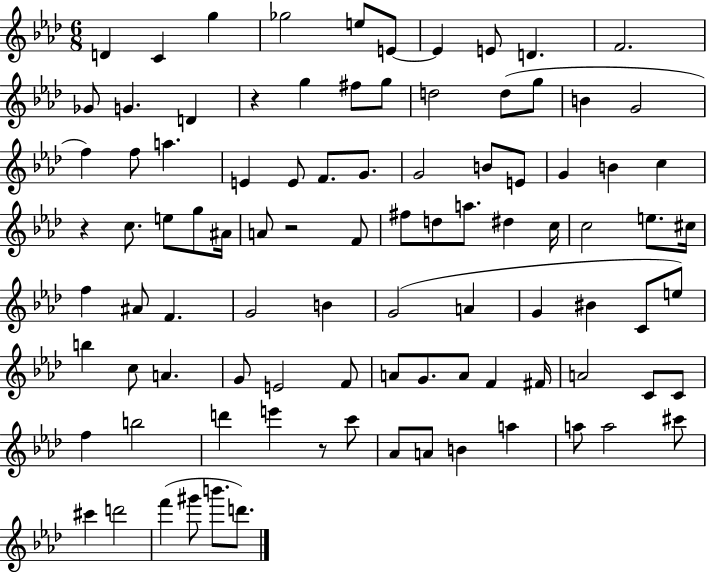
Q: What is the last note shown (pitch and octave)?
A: D6